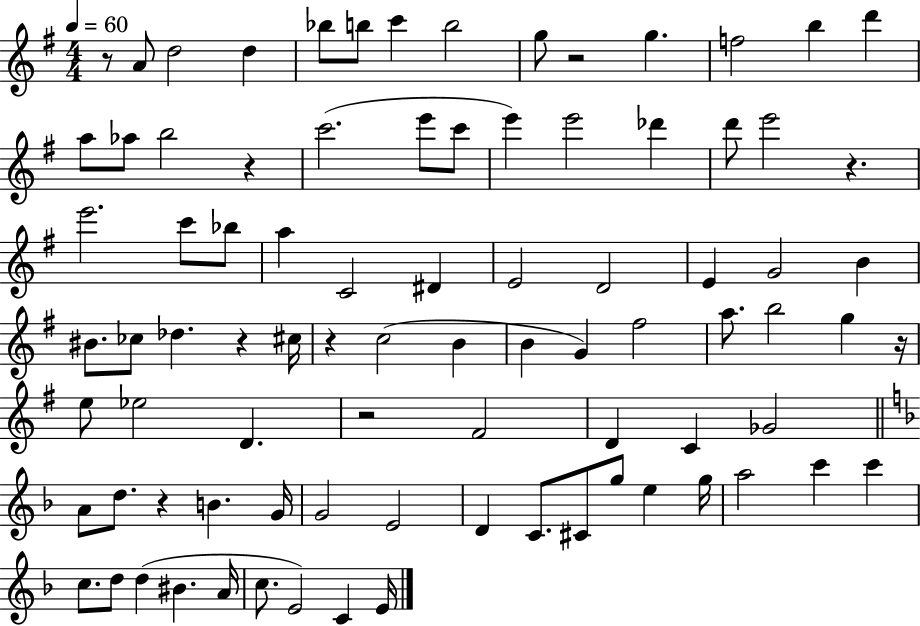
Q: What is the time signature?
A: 4/4